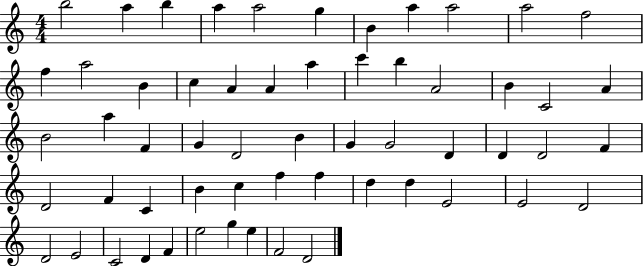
{
  \clef treble
  \numericTimeSignature
  \time 4/4
  \key c \major
  b''2 a''4 b''4 | a''4 a''2 g''4 | b'4 a''4 a''2 | a''2 f''2 | \break f''4 a''2 b'4 | c''4 a'4 a'4 a''4 | c'''4 b''4 a'2 | b'4 c'2 a'4 | \break b'2 a''4 f'4 | g'4 d'2 b'4 | g'4 g'2 d'4 | d'4 d'2 f'4 | \break d'2 f'4 c'4 | b'4 c''4 f''4 f''4 | d''4 d''4 e'2 | e'2 d'2 | \break d'2 e'2 | c'2 d'4 f'4 | e''2 g''4 e''4 | f'2 d'2 | \break \bar "|."
}